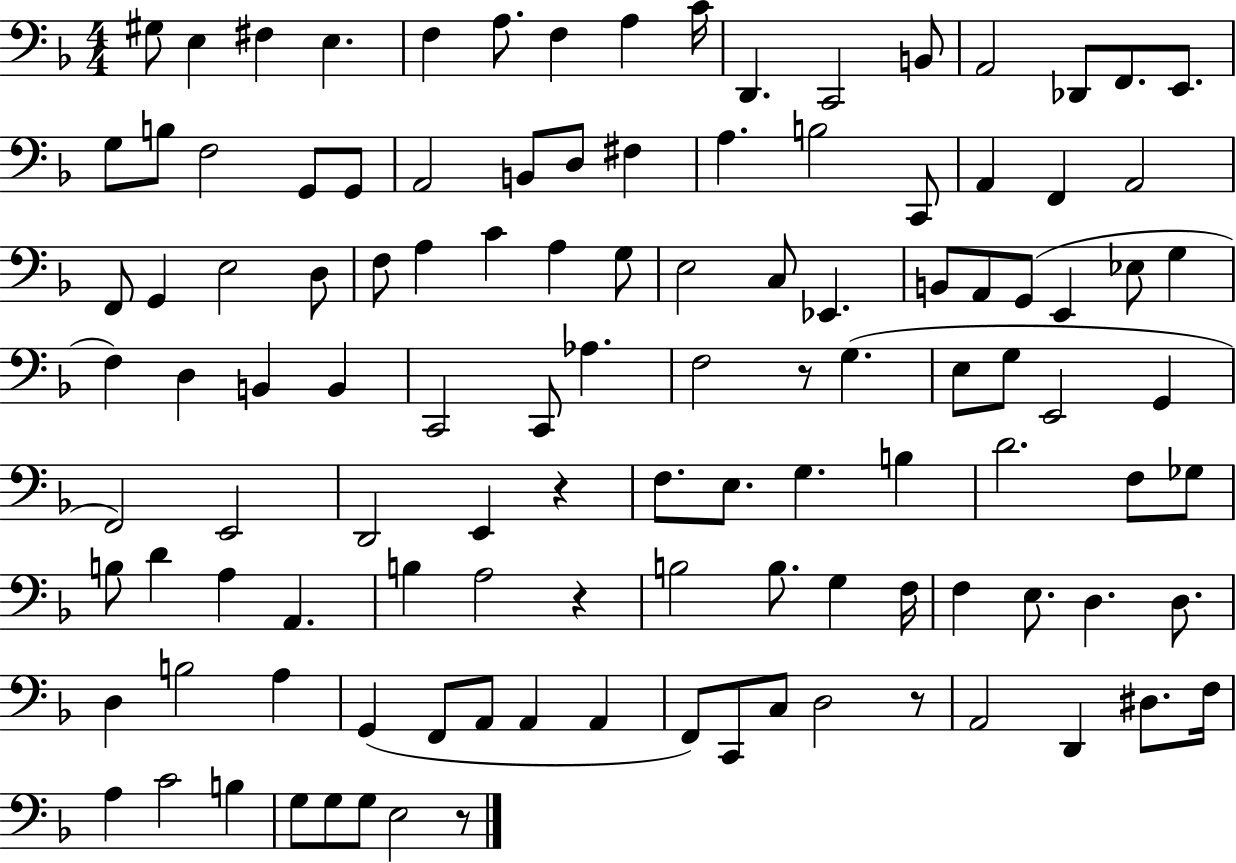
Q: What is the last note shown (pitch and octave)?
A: E3